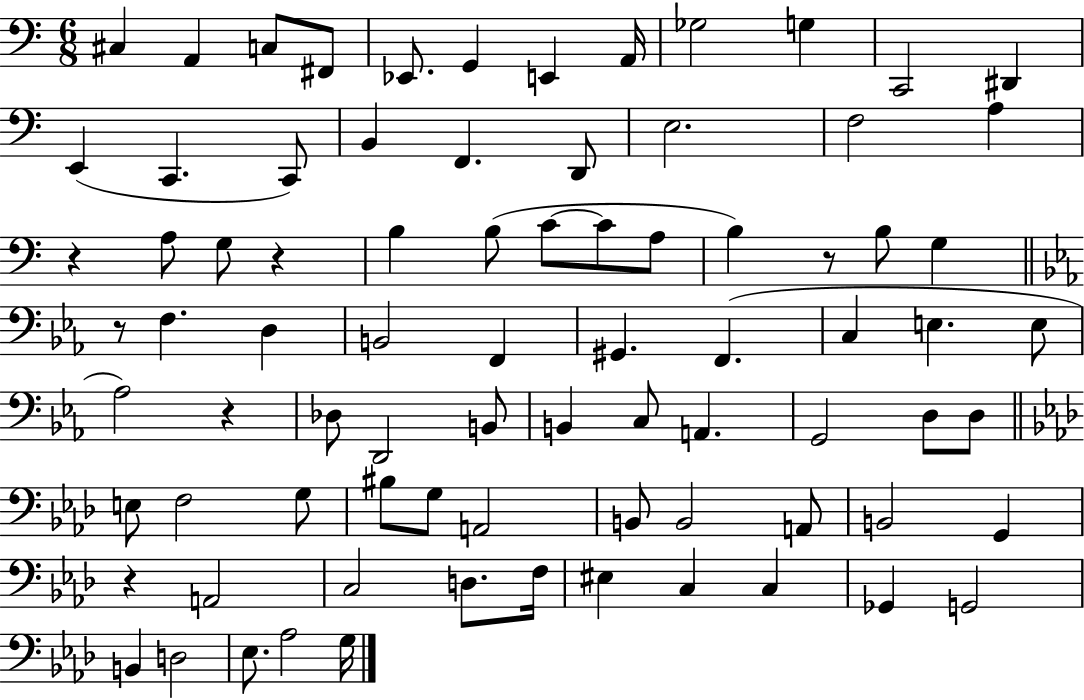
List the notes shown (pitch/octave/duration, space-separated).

C#3/q A2/q C3/e F#2/e Eb2/e. G2/q E2/q A2/s Gb3/h G3/q C2/h D#2/q E2/q C2/q. C2/e B2/q F2/q. D2/e E3/h. F3/h A3/q R/q A3/e G3/e R/q B3/q B3/e C4/e C4/e A3/e B3/q R/e B3/e G3/q R/e F3/q. D3/q B2/h F2/q G#2/q. F2/q. C3/q E3/q. E3/e Ab3/h R/q Db3/e D2/h B2/e B2/q C3/e A2/q. G2/h D3/e D3/e E3/e F3/h G3/e B#3/e G3/e A2/h B2/e B2/h A2/e B2/h G2/q R/q A2/h C3/h D3/e. F3/s E#3/q C3/q C3/q Gb2/q G2/h B2/q D3/h Eb3/e. Ab3/h G3/s